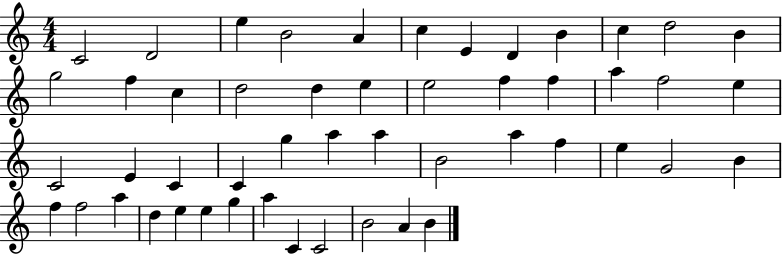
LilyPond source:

{
  \clef treble
  \numericTimeSignature
  \time 4/4
  \key c \major
  c'2 d'2 | e''4 b'2 a'4 | c''4 e'4 d'4 b'4 | c''4 d''2 b'4 | \break g''2 f''4 c''4 | d''2 d''4 e''4 | e''2 f''4 f''4 | a''4 f''2 e''4 | \break c'2 e'4 c'4 | c'4 g''4 a''4 a''4 | b'2 a''4 f''4 | e''4 g'2 b'4 | \break f''4 f''2 a''4 | d''4 e''4 e''4 g''4 | a''4 c'4 c'2 | b'2 a'4 b'4 | \break \bar "|."
}